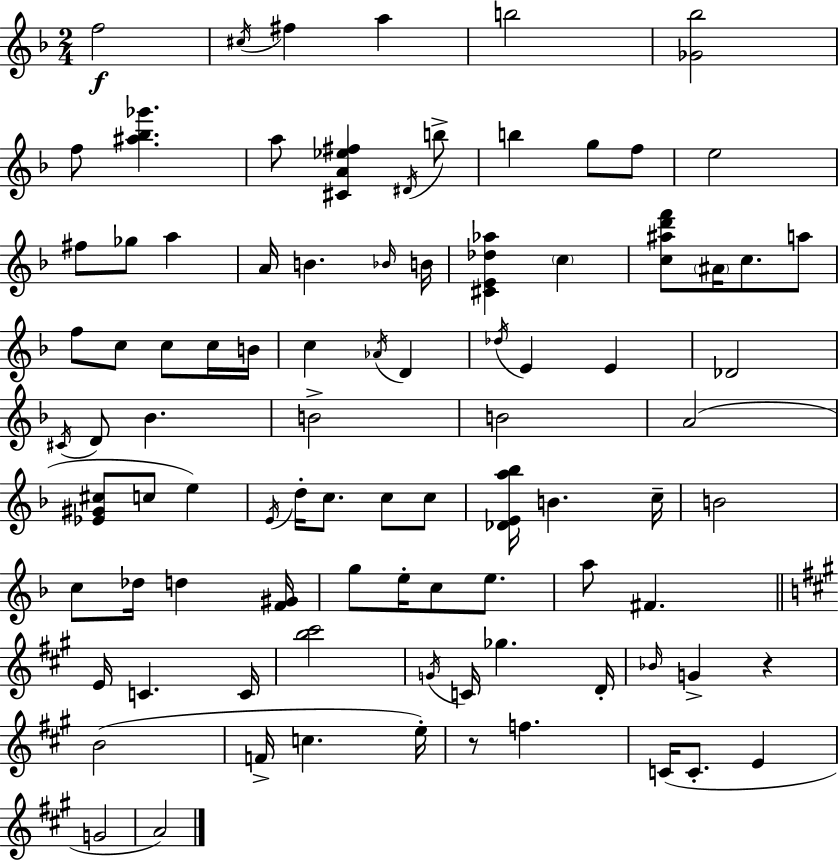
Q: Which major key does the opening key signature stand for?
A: F major